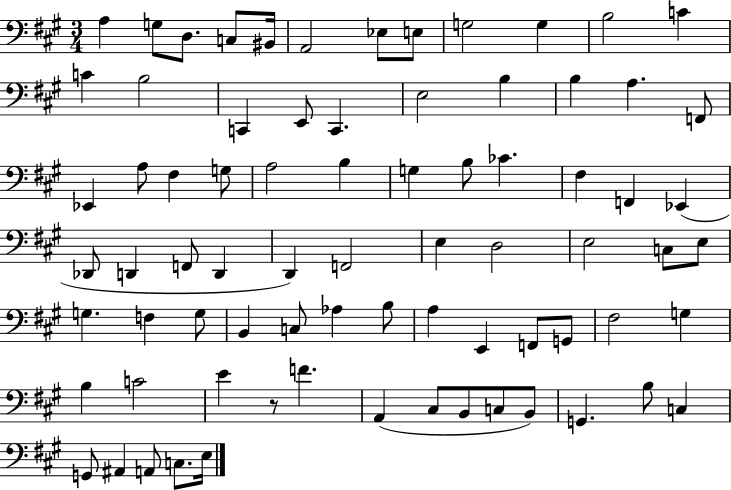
{
  \clef bass
  \numericTimeSignature
  \time 3/4
  \key a \major
  a4 g8 d8. c8 bis,16 | a,2 ees8 e8 | g2 g4 | b2 c'4 | \break c'4 b2 | c,4 e,8 c,4. | e2 b4 | b4 a4. f,8 | \break ees,4 a8 fis4 g8 | a2 b4 | g4 b8 ces'4. | fis4 f,4 ees,4( | \break des,8 d,4 f,8 d,4 | d,4) f,2 | e4 d2 | e2 c8 e8 | \break g4. f4 g8 | b,4 c8 aes4 b8 | a4 e,4 f,8 g,8 | fis2 g4 | \break b4 c'2 | e'4 r8 f'4. | a,4( cis8 b,8 c8 b,8) | g,4. b8 c4 | \break g,8 ais,4 a,8 c8. e16 | \bar "|."
}